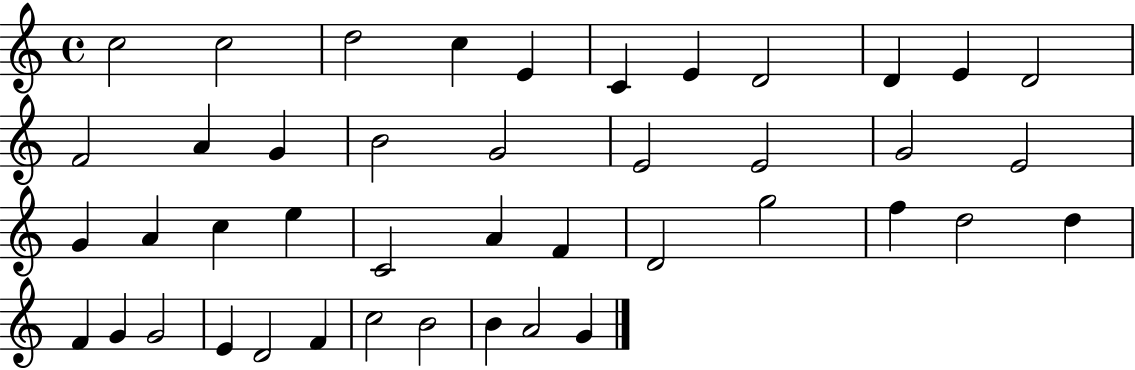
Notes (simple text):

C5/h C5/h D5/h C5/q E4/q C4/q E4/q D4/h D4/q E4/q D4/h F4/h A4/q G4/q B4/h G4/h E4/h E4/h G4/h E4/h G4/q A4/q C5/q E5/q C4/h A4/q F4/q D4/h G5/h F5/q D5/h D5/q F4/q G4/q G4/h E4/q D4/h F4/q C5/h B4/h B4/q A4/h G4/q